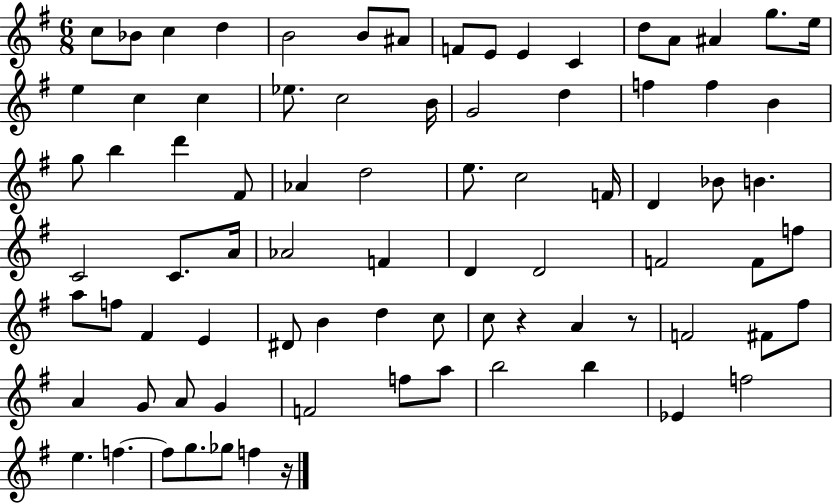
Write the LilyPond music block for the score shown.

{
  \clef treble
  \numericTimeSignature
  \time 6/8
  \key g \major
  c''8 bes'8 c''4 d''4 | b'2 b'8 ais'8 | f'8 e'8 e'4 c'4 | d''8 a'8 ais'4 g''8. e''16 | \break e''4 c''4 c''4 | ees''8. c''2 b'16 | g'2 d''4 | f''4 f''4 b'4 | \break g''8 b''4 d'''4 fis'8 | aes'4 d''2 | e''8. c''2 f'16 | d'4 bes'8 b'4. | \break c'2 c'8. a'16 | aes'2 f'4 | d'4 d'2 | f'2 f'8 f''8 | \break a''8 f''8 fis'4 e'4 | dis'8 b'4 d''4 c''8 | c''8 r4 a'4 r8 | f'2 fis'8 fis''8 | \break a'4 g'8 a'8 g'4 | f'2 f''8 a''8 | b''2 b''4 | ees'4 f''2 | \break e''4. f''4.~ | f''8 g''8. ges''8 f''4 r16 | \bar "|."
}